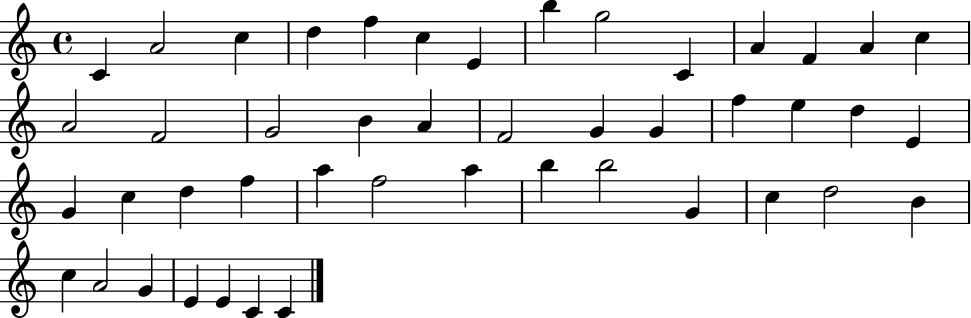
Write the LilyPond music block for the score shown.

{
  \clef treble
  \time 4/4
  \defaultTimeSignature
  \key c \major
  c'4 a'2 c''4 | d''4 f''4 c''4 e'4 | b''4 g''2 c'4 | a'4 f'4 a'4 c''4 | \break a'2 f'2 | g'2 b'4 a'4 | f'2 g'4 g'4 | f''4 e''4 d''4 e'4 | \break g'4 c''4 d''4 f''4 | a''4 f''2 a''4 | b''4 b''2 g'4 | c''4 d''2 b'4 | \break c''4 a'2 g'4 | e'4 e'4 c'4 c'4 | \bar "|."
}